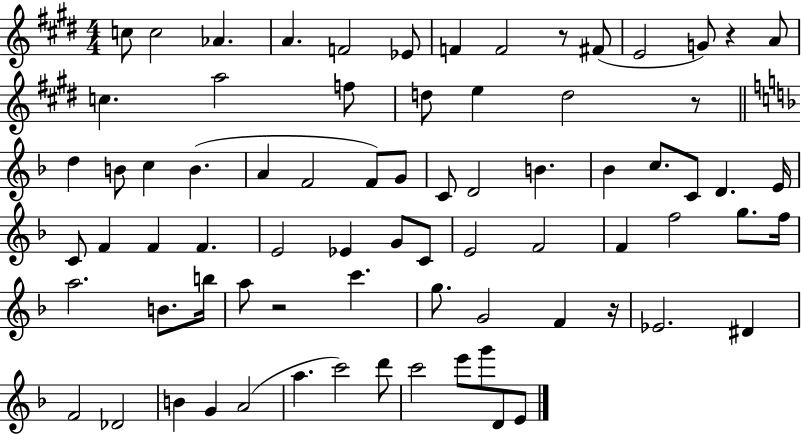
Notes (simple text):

C5/e C5/h Ab4/q. A4/q. F4/h Eb4/e F4/q F4/h R/e F#4/e E4/h G4/e R/q A4/e C5/q. A5/h F5/e D5/e E5/q D5/h R/e D5/q B4/e C5/q B4/q. A4/q F4/h F4/e G4/e C4/e D4/h B4/q. Bb4/q C5/e. C4/e D4/q. E4/s C4/e F4/q F4/q F4/q. E4/h Eb4/q G4/e C4/e E4/h F4/h F4/q F5/h G5/e. F5/s A5/h. B4/e. B5/s A5/e R/h C6/q. G5/e. G4/h F4/q R/s Eb4/h. D#4/q F4/h Db4/h B4/q G4/q A4/h A5/q. C6/h D6/e C6/h E6/e G6/e D4/e E4/e